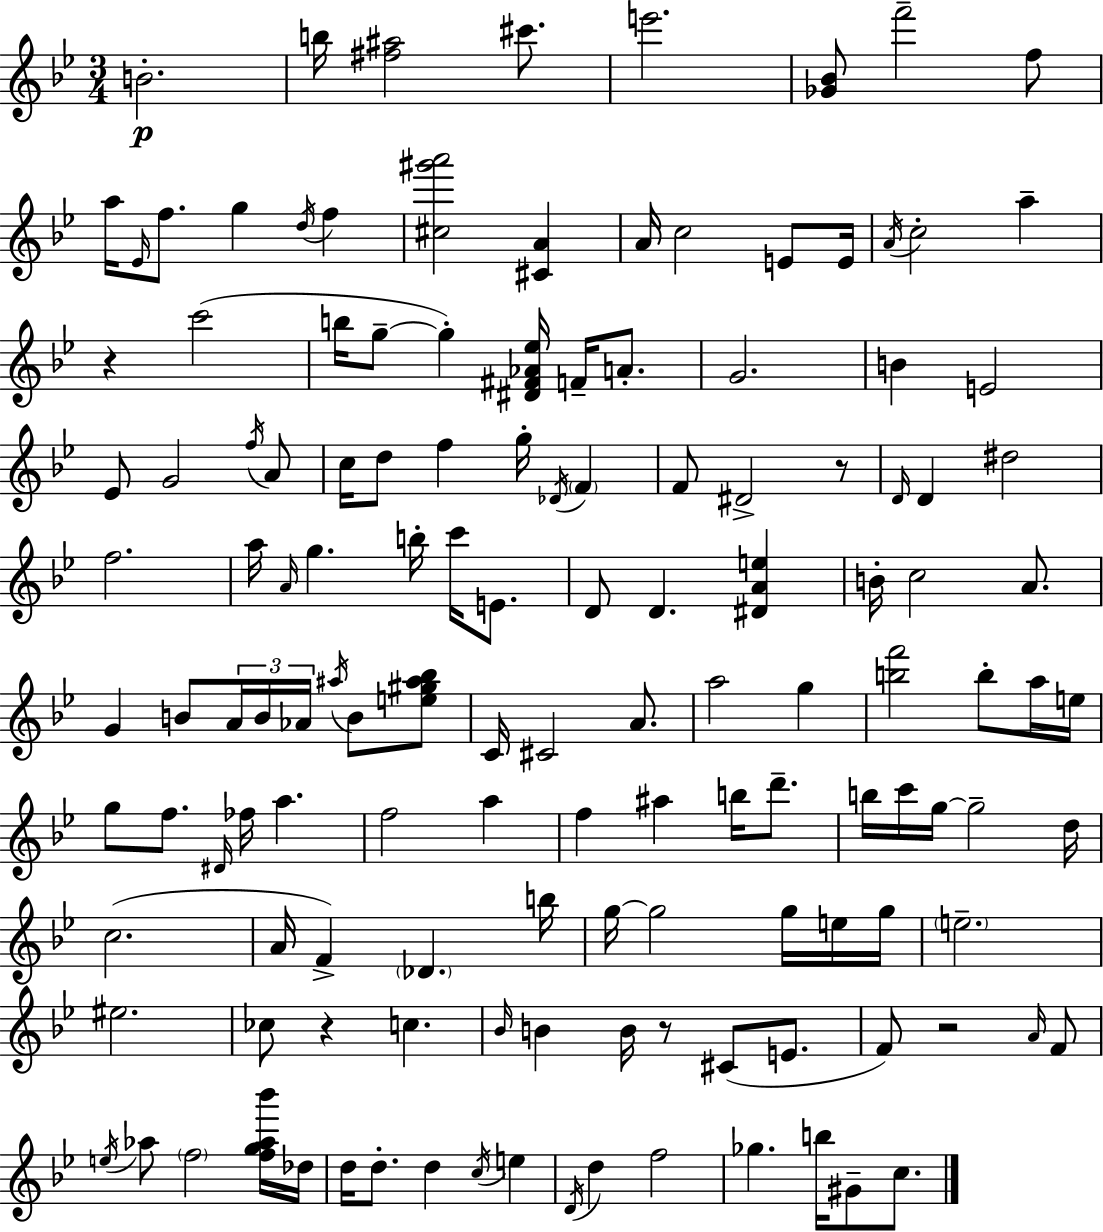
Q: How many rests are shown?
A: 5